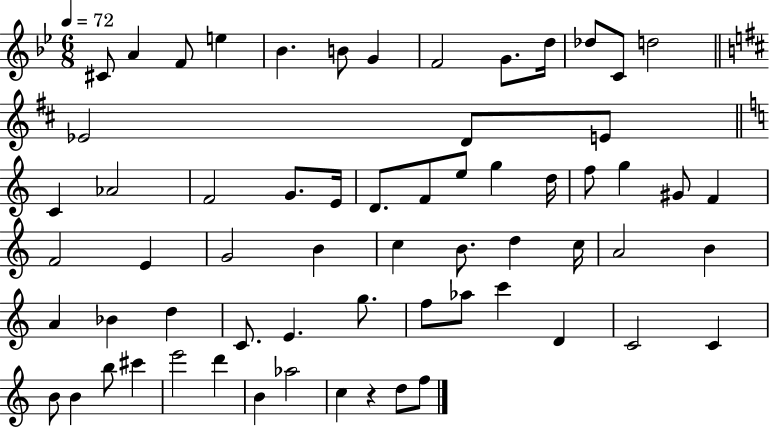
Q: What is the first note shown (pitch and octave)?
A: C#4